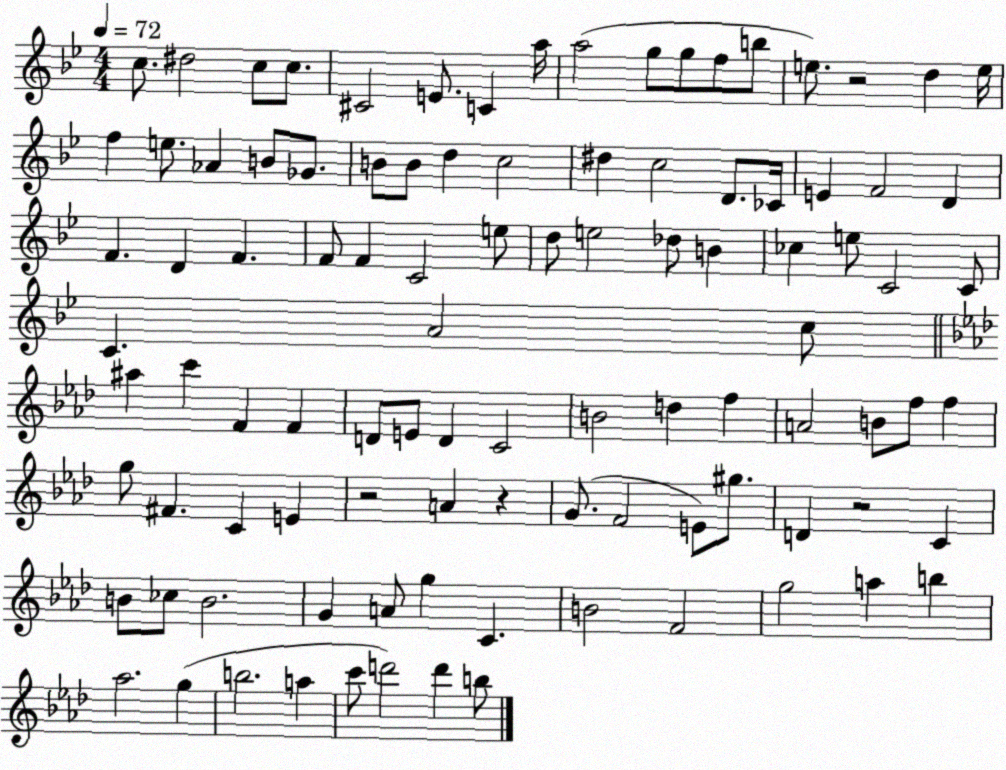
X:1
T:
M:4/4
L:1/8
Q:1/4=72
K:Bb
c3/2 ^d4 c c3/2 | ^C4 =E3/2 =C2 a/2 | (a4 g g f =b | =e3/2) z4 d2 =e/2 |
f2 =e3/2 _A2 =B _G3/2 | =B =B d2 c4 | ^d2 c4 =D3/2 _C/2 | =E2 F4 D2 |
F3 D2 F3 | F F2 C4 =e | d =e4 _d =B2 | _c2 =e =C4 =C |
C3 A4 c ||
K:Ab
^a2 c'2 F2 F2 | =D =E =D2 C4 | =B4 =d2 f2 | =A4 =B f f2 |
g ^F3 C2 =E2 | z4 =A2 z2 | (G3/2 F4 =E) ^g3/2 | =D2 z4 C2 |
=B _c =B6 | G2 =A g2 C3 | =B4 F4 | g4 =a2 =b2 |
a6 (g2 | =b6 =a2 | c' =d'4) =d'2 =b |]